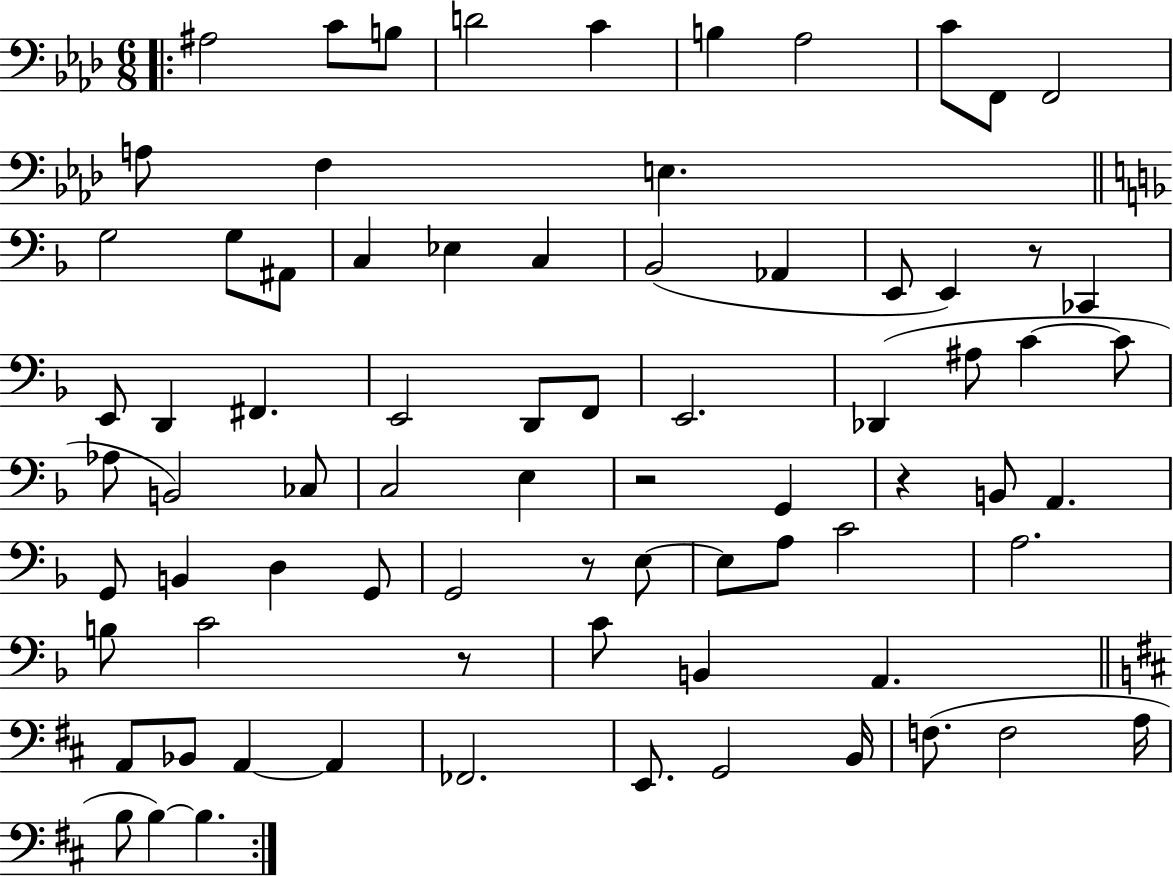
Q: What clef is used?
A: bass